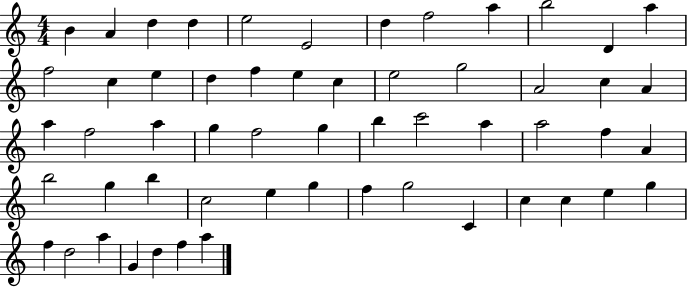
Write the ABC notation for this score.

X:1
T:
M:4/4
L:1/8
K:C
B2 A2 d2 d2 | e4 E4 | d2 f4 a2 | b4 D2 a2 |
f4 c2 e2 | d2 f2 e2 c2 | e4 g4 | A4 c2 A2 |
a2 f4 a2 | g2 f4 g2 | b2 c'4 a2 | a4 f2 A2 |
b4 g2 b2 | c4 e2 g2 | f2 g4 C2 | c2 c2 e2 g2 |
f2 d4 a2 | G2 d2 f2 a2 |]